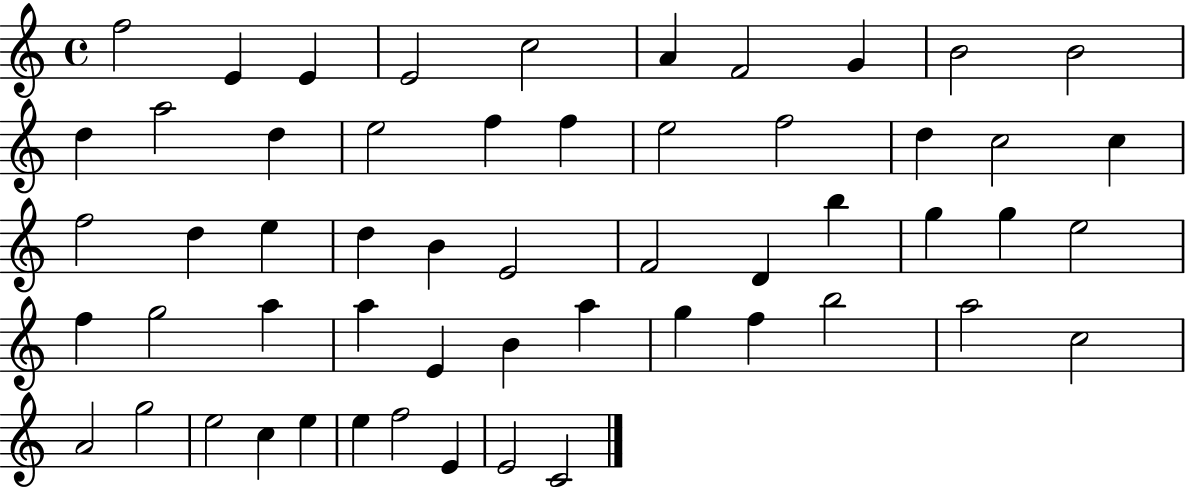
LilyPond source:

{
  \clef treble
  \time 4/4
  \defaultTimeSignature
  \key c \major
  f''2 e'4 e'4 | e'2 c''2 | a'4 f'2 g'4 | b'2 b'2 | \break d''4 a''2 d''4 | e''2 f''4 f''4 | e''2 f''2 | d''4 c''2 c''4 | \break f''2 d''4 e''4 | d''4 b'4 e'2 | f'2 d'4 b''4 | g''4 g''4 e''2 | \break f''4 g''2 a''4 | a''4 e'4 b'4 a''4 | g''4 f''4 b''2 | a''2 c''2 | \break a'2 g''2 | e''2 c''4 e''4 | e''4 f''2 e'4 | e'2 c'2 | \break \bar "|."
}